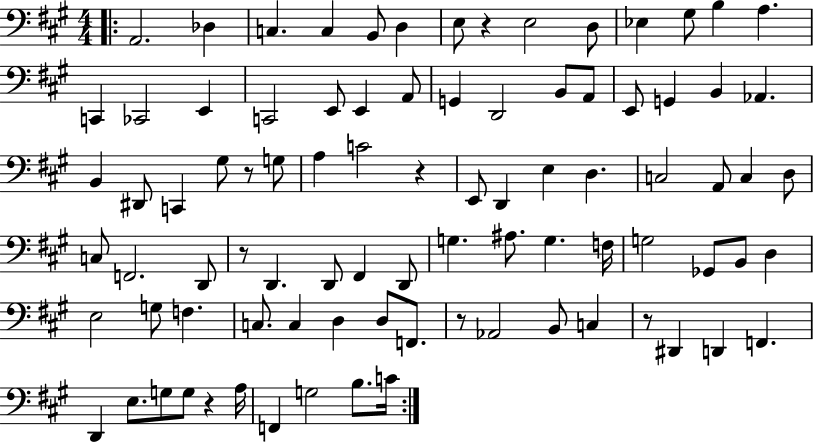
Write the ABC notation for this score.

X:1
T:
M:4/4
L:1/8
K:A clef=bass
|: A,,6 _D,2 | =C,3 =C,2 B,, D,2 | E, z2 E,4 D, | _E,2 G, B,2 A,3 |
=C,,2 _C,,4 E,,2 | =C,,4 E,, E,,2 A,, | =G,,2 D,,4 B,, A,, | E,, =G,,2 B,,2 _A,,3 |
B,,2 ^D,, =C,,2 G, z =G, | A,2 =C4 z2 | E,, D,,2 E,2 D,3 | =C,4 A,, =C,2 D, |
=C, =F,,6 D,, | z D,,3 D,, F,,2 D,, | =G,3 ^A,3/2 =G,3 =F,/2 | =G,4 _G,, B,, D,2 |
E,4 =G, =F,3 | =C,3/2 =C,2 D,2 D, =F,,3/2 | z _A,,4 B,, =C,2 | z ^D,,2 =D,,2 =F,,3 |
D,,2 E,3/2 =G, =G, z2 A,/2 | =F,,2 =G,4 B,3/2 =C/2 :|